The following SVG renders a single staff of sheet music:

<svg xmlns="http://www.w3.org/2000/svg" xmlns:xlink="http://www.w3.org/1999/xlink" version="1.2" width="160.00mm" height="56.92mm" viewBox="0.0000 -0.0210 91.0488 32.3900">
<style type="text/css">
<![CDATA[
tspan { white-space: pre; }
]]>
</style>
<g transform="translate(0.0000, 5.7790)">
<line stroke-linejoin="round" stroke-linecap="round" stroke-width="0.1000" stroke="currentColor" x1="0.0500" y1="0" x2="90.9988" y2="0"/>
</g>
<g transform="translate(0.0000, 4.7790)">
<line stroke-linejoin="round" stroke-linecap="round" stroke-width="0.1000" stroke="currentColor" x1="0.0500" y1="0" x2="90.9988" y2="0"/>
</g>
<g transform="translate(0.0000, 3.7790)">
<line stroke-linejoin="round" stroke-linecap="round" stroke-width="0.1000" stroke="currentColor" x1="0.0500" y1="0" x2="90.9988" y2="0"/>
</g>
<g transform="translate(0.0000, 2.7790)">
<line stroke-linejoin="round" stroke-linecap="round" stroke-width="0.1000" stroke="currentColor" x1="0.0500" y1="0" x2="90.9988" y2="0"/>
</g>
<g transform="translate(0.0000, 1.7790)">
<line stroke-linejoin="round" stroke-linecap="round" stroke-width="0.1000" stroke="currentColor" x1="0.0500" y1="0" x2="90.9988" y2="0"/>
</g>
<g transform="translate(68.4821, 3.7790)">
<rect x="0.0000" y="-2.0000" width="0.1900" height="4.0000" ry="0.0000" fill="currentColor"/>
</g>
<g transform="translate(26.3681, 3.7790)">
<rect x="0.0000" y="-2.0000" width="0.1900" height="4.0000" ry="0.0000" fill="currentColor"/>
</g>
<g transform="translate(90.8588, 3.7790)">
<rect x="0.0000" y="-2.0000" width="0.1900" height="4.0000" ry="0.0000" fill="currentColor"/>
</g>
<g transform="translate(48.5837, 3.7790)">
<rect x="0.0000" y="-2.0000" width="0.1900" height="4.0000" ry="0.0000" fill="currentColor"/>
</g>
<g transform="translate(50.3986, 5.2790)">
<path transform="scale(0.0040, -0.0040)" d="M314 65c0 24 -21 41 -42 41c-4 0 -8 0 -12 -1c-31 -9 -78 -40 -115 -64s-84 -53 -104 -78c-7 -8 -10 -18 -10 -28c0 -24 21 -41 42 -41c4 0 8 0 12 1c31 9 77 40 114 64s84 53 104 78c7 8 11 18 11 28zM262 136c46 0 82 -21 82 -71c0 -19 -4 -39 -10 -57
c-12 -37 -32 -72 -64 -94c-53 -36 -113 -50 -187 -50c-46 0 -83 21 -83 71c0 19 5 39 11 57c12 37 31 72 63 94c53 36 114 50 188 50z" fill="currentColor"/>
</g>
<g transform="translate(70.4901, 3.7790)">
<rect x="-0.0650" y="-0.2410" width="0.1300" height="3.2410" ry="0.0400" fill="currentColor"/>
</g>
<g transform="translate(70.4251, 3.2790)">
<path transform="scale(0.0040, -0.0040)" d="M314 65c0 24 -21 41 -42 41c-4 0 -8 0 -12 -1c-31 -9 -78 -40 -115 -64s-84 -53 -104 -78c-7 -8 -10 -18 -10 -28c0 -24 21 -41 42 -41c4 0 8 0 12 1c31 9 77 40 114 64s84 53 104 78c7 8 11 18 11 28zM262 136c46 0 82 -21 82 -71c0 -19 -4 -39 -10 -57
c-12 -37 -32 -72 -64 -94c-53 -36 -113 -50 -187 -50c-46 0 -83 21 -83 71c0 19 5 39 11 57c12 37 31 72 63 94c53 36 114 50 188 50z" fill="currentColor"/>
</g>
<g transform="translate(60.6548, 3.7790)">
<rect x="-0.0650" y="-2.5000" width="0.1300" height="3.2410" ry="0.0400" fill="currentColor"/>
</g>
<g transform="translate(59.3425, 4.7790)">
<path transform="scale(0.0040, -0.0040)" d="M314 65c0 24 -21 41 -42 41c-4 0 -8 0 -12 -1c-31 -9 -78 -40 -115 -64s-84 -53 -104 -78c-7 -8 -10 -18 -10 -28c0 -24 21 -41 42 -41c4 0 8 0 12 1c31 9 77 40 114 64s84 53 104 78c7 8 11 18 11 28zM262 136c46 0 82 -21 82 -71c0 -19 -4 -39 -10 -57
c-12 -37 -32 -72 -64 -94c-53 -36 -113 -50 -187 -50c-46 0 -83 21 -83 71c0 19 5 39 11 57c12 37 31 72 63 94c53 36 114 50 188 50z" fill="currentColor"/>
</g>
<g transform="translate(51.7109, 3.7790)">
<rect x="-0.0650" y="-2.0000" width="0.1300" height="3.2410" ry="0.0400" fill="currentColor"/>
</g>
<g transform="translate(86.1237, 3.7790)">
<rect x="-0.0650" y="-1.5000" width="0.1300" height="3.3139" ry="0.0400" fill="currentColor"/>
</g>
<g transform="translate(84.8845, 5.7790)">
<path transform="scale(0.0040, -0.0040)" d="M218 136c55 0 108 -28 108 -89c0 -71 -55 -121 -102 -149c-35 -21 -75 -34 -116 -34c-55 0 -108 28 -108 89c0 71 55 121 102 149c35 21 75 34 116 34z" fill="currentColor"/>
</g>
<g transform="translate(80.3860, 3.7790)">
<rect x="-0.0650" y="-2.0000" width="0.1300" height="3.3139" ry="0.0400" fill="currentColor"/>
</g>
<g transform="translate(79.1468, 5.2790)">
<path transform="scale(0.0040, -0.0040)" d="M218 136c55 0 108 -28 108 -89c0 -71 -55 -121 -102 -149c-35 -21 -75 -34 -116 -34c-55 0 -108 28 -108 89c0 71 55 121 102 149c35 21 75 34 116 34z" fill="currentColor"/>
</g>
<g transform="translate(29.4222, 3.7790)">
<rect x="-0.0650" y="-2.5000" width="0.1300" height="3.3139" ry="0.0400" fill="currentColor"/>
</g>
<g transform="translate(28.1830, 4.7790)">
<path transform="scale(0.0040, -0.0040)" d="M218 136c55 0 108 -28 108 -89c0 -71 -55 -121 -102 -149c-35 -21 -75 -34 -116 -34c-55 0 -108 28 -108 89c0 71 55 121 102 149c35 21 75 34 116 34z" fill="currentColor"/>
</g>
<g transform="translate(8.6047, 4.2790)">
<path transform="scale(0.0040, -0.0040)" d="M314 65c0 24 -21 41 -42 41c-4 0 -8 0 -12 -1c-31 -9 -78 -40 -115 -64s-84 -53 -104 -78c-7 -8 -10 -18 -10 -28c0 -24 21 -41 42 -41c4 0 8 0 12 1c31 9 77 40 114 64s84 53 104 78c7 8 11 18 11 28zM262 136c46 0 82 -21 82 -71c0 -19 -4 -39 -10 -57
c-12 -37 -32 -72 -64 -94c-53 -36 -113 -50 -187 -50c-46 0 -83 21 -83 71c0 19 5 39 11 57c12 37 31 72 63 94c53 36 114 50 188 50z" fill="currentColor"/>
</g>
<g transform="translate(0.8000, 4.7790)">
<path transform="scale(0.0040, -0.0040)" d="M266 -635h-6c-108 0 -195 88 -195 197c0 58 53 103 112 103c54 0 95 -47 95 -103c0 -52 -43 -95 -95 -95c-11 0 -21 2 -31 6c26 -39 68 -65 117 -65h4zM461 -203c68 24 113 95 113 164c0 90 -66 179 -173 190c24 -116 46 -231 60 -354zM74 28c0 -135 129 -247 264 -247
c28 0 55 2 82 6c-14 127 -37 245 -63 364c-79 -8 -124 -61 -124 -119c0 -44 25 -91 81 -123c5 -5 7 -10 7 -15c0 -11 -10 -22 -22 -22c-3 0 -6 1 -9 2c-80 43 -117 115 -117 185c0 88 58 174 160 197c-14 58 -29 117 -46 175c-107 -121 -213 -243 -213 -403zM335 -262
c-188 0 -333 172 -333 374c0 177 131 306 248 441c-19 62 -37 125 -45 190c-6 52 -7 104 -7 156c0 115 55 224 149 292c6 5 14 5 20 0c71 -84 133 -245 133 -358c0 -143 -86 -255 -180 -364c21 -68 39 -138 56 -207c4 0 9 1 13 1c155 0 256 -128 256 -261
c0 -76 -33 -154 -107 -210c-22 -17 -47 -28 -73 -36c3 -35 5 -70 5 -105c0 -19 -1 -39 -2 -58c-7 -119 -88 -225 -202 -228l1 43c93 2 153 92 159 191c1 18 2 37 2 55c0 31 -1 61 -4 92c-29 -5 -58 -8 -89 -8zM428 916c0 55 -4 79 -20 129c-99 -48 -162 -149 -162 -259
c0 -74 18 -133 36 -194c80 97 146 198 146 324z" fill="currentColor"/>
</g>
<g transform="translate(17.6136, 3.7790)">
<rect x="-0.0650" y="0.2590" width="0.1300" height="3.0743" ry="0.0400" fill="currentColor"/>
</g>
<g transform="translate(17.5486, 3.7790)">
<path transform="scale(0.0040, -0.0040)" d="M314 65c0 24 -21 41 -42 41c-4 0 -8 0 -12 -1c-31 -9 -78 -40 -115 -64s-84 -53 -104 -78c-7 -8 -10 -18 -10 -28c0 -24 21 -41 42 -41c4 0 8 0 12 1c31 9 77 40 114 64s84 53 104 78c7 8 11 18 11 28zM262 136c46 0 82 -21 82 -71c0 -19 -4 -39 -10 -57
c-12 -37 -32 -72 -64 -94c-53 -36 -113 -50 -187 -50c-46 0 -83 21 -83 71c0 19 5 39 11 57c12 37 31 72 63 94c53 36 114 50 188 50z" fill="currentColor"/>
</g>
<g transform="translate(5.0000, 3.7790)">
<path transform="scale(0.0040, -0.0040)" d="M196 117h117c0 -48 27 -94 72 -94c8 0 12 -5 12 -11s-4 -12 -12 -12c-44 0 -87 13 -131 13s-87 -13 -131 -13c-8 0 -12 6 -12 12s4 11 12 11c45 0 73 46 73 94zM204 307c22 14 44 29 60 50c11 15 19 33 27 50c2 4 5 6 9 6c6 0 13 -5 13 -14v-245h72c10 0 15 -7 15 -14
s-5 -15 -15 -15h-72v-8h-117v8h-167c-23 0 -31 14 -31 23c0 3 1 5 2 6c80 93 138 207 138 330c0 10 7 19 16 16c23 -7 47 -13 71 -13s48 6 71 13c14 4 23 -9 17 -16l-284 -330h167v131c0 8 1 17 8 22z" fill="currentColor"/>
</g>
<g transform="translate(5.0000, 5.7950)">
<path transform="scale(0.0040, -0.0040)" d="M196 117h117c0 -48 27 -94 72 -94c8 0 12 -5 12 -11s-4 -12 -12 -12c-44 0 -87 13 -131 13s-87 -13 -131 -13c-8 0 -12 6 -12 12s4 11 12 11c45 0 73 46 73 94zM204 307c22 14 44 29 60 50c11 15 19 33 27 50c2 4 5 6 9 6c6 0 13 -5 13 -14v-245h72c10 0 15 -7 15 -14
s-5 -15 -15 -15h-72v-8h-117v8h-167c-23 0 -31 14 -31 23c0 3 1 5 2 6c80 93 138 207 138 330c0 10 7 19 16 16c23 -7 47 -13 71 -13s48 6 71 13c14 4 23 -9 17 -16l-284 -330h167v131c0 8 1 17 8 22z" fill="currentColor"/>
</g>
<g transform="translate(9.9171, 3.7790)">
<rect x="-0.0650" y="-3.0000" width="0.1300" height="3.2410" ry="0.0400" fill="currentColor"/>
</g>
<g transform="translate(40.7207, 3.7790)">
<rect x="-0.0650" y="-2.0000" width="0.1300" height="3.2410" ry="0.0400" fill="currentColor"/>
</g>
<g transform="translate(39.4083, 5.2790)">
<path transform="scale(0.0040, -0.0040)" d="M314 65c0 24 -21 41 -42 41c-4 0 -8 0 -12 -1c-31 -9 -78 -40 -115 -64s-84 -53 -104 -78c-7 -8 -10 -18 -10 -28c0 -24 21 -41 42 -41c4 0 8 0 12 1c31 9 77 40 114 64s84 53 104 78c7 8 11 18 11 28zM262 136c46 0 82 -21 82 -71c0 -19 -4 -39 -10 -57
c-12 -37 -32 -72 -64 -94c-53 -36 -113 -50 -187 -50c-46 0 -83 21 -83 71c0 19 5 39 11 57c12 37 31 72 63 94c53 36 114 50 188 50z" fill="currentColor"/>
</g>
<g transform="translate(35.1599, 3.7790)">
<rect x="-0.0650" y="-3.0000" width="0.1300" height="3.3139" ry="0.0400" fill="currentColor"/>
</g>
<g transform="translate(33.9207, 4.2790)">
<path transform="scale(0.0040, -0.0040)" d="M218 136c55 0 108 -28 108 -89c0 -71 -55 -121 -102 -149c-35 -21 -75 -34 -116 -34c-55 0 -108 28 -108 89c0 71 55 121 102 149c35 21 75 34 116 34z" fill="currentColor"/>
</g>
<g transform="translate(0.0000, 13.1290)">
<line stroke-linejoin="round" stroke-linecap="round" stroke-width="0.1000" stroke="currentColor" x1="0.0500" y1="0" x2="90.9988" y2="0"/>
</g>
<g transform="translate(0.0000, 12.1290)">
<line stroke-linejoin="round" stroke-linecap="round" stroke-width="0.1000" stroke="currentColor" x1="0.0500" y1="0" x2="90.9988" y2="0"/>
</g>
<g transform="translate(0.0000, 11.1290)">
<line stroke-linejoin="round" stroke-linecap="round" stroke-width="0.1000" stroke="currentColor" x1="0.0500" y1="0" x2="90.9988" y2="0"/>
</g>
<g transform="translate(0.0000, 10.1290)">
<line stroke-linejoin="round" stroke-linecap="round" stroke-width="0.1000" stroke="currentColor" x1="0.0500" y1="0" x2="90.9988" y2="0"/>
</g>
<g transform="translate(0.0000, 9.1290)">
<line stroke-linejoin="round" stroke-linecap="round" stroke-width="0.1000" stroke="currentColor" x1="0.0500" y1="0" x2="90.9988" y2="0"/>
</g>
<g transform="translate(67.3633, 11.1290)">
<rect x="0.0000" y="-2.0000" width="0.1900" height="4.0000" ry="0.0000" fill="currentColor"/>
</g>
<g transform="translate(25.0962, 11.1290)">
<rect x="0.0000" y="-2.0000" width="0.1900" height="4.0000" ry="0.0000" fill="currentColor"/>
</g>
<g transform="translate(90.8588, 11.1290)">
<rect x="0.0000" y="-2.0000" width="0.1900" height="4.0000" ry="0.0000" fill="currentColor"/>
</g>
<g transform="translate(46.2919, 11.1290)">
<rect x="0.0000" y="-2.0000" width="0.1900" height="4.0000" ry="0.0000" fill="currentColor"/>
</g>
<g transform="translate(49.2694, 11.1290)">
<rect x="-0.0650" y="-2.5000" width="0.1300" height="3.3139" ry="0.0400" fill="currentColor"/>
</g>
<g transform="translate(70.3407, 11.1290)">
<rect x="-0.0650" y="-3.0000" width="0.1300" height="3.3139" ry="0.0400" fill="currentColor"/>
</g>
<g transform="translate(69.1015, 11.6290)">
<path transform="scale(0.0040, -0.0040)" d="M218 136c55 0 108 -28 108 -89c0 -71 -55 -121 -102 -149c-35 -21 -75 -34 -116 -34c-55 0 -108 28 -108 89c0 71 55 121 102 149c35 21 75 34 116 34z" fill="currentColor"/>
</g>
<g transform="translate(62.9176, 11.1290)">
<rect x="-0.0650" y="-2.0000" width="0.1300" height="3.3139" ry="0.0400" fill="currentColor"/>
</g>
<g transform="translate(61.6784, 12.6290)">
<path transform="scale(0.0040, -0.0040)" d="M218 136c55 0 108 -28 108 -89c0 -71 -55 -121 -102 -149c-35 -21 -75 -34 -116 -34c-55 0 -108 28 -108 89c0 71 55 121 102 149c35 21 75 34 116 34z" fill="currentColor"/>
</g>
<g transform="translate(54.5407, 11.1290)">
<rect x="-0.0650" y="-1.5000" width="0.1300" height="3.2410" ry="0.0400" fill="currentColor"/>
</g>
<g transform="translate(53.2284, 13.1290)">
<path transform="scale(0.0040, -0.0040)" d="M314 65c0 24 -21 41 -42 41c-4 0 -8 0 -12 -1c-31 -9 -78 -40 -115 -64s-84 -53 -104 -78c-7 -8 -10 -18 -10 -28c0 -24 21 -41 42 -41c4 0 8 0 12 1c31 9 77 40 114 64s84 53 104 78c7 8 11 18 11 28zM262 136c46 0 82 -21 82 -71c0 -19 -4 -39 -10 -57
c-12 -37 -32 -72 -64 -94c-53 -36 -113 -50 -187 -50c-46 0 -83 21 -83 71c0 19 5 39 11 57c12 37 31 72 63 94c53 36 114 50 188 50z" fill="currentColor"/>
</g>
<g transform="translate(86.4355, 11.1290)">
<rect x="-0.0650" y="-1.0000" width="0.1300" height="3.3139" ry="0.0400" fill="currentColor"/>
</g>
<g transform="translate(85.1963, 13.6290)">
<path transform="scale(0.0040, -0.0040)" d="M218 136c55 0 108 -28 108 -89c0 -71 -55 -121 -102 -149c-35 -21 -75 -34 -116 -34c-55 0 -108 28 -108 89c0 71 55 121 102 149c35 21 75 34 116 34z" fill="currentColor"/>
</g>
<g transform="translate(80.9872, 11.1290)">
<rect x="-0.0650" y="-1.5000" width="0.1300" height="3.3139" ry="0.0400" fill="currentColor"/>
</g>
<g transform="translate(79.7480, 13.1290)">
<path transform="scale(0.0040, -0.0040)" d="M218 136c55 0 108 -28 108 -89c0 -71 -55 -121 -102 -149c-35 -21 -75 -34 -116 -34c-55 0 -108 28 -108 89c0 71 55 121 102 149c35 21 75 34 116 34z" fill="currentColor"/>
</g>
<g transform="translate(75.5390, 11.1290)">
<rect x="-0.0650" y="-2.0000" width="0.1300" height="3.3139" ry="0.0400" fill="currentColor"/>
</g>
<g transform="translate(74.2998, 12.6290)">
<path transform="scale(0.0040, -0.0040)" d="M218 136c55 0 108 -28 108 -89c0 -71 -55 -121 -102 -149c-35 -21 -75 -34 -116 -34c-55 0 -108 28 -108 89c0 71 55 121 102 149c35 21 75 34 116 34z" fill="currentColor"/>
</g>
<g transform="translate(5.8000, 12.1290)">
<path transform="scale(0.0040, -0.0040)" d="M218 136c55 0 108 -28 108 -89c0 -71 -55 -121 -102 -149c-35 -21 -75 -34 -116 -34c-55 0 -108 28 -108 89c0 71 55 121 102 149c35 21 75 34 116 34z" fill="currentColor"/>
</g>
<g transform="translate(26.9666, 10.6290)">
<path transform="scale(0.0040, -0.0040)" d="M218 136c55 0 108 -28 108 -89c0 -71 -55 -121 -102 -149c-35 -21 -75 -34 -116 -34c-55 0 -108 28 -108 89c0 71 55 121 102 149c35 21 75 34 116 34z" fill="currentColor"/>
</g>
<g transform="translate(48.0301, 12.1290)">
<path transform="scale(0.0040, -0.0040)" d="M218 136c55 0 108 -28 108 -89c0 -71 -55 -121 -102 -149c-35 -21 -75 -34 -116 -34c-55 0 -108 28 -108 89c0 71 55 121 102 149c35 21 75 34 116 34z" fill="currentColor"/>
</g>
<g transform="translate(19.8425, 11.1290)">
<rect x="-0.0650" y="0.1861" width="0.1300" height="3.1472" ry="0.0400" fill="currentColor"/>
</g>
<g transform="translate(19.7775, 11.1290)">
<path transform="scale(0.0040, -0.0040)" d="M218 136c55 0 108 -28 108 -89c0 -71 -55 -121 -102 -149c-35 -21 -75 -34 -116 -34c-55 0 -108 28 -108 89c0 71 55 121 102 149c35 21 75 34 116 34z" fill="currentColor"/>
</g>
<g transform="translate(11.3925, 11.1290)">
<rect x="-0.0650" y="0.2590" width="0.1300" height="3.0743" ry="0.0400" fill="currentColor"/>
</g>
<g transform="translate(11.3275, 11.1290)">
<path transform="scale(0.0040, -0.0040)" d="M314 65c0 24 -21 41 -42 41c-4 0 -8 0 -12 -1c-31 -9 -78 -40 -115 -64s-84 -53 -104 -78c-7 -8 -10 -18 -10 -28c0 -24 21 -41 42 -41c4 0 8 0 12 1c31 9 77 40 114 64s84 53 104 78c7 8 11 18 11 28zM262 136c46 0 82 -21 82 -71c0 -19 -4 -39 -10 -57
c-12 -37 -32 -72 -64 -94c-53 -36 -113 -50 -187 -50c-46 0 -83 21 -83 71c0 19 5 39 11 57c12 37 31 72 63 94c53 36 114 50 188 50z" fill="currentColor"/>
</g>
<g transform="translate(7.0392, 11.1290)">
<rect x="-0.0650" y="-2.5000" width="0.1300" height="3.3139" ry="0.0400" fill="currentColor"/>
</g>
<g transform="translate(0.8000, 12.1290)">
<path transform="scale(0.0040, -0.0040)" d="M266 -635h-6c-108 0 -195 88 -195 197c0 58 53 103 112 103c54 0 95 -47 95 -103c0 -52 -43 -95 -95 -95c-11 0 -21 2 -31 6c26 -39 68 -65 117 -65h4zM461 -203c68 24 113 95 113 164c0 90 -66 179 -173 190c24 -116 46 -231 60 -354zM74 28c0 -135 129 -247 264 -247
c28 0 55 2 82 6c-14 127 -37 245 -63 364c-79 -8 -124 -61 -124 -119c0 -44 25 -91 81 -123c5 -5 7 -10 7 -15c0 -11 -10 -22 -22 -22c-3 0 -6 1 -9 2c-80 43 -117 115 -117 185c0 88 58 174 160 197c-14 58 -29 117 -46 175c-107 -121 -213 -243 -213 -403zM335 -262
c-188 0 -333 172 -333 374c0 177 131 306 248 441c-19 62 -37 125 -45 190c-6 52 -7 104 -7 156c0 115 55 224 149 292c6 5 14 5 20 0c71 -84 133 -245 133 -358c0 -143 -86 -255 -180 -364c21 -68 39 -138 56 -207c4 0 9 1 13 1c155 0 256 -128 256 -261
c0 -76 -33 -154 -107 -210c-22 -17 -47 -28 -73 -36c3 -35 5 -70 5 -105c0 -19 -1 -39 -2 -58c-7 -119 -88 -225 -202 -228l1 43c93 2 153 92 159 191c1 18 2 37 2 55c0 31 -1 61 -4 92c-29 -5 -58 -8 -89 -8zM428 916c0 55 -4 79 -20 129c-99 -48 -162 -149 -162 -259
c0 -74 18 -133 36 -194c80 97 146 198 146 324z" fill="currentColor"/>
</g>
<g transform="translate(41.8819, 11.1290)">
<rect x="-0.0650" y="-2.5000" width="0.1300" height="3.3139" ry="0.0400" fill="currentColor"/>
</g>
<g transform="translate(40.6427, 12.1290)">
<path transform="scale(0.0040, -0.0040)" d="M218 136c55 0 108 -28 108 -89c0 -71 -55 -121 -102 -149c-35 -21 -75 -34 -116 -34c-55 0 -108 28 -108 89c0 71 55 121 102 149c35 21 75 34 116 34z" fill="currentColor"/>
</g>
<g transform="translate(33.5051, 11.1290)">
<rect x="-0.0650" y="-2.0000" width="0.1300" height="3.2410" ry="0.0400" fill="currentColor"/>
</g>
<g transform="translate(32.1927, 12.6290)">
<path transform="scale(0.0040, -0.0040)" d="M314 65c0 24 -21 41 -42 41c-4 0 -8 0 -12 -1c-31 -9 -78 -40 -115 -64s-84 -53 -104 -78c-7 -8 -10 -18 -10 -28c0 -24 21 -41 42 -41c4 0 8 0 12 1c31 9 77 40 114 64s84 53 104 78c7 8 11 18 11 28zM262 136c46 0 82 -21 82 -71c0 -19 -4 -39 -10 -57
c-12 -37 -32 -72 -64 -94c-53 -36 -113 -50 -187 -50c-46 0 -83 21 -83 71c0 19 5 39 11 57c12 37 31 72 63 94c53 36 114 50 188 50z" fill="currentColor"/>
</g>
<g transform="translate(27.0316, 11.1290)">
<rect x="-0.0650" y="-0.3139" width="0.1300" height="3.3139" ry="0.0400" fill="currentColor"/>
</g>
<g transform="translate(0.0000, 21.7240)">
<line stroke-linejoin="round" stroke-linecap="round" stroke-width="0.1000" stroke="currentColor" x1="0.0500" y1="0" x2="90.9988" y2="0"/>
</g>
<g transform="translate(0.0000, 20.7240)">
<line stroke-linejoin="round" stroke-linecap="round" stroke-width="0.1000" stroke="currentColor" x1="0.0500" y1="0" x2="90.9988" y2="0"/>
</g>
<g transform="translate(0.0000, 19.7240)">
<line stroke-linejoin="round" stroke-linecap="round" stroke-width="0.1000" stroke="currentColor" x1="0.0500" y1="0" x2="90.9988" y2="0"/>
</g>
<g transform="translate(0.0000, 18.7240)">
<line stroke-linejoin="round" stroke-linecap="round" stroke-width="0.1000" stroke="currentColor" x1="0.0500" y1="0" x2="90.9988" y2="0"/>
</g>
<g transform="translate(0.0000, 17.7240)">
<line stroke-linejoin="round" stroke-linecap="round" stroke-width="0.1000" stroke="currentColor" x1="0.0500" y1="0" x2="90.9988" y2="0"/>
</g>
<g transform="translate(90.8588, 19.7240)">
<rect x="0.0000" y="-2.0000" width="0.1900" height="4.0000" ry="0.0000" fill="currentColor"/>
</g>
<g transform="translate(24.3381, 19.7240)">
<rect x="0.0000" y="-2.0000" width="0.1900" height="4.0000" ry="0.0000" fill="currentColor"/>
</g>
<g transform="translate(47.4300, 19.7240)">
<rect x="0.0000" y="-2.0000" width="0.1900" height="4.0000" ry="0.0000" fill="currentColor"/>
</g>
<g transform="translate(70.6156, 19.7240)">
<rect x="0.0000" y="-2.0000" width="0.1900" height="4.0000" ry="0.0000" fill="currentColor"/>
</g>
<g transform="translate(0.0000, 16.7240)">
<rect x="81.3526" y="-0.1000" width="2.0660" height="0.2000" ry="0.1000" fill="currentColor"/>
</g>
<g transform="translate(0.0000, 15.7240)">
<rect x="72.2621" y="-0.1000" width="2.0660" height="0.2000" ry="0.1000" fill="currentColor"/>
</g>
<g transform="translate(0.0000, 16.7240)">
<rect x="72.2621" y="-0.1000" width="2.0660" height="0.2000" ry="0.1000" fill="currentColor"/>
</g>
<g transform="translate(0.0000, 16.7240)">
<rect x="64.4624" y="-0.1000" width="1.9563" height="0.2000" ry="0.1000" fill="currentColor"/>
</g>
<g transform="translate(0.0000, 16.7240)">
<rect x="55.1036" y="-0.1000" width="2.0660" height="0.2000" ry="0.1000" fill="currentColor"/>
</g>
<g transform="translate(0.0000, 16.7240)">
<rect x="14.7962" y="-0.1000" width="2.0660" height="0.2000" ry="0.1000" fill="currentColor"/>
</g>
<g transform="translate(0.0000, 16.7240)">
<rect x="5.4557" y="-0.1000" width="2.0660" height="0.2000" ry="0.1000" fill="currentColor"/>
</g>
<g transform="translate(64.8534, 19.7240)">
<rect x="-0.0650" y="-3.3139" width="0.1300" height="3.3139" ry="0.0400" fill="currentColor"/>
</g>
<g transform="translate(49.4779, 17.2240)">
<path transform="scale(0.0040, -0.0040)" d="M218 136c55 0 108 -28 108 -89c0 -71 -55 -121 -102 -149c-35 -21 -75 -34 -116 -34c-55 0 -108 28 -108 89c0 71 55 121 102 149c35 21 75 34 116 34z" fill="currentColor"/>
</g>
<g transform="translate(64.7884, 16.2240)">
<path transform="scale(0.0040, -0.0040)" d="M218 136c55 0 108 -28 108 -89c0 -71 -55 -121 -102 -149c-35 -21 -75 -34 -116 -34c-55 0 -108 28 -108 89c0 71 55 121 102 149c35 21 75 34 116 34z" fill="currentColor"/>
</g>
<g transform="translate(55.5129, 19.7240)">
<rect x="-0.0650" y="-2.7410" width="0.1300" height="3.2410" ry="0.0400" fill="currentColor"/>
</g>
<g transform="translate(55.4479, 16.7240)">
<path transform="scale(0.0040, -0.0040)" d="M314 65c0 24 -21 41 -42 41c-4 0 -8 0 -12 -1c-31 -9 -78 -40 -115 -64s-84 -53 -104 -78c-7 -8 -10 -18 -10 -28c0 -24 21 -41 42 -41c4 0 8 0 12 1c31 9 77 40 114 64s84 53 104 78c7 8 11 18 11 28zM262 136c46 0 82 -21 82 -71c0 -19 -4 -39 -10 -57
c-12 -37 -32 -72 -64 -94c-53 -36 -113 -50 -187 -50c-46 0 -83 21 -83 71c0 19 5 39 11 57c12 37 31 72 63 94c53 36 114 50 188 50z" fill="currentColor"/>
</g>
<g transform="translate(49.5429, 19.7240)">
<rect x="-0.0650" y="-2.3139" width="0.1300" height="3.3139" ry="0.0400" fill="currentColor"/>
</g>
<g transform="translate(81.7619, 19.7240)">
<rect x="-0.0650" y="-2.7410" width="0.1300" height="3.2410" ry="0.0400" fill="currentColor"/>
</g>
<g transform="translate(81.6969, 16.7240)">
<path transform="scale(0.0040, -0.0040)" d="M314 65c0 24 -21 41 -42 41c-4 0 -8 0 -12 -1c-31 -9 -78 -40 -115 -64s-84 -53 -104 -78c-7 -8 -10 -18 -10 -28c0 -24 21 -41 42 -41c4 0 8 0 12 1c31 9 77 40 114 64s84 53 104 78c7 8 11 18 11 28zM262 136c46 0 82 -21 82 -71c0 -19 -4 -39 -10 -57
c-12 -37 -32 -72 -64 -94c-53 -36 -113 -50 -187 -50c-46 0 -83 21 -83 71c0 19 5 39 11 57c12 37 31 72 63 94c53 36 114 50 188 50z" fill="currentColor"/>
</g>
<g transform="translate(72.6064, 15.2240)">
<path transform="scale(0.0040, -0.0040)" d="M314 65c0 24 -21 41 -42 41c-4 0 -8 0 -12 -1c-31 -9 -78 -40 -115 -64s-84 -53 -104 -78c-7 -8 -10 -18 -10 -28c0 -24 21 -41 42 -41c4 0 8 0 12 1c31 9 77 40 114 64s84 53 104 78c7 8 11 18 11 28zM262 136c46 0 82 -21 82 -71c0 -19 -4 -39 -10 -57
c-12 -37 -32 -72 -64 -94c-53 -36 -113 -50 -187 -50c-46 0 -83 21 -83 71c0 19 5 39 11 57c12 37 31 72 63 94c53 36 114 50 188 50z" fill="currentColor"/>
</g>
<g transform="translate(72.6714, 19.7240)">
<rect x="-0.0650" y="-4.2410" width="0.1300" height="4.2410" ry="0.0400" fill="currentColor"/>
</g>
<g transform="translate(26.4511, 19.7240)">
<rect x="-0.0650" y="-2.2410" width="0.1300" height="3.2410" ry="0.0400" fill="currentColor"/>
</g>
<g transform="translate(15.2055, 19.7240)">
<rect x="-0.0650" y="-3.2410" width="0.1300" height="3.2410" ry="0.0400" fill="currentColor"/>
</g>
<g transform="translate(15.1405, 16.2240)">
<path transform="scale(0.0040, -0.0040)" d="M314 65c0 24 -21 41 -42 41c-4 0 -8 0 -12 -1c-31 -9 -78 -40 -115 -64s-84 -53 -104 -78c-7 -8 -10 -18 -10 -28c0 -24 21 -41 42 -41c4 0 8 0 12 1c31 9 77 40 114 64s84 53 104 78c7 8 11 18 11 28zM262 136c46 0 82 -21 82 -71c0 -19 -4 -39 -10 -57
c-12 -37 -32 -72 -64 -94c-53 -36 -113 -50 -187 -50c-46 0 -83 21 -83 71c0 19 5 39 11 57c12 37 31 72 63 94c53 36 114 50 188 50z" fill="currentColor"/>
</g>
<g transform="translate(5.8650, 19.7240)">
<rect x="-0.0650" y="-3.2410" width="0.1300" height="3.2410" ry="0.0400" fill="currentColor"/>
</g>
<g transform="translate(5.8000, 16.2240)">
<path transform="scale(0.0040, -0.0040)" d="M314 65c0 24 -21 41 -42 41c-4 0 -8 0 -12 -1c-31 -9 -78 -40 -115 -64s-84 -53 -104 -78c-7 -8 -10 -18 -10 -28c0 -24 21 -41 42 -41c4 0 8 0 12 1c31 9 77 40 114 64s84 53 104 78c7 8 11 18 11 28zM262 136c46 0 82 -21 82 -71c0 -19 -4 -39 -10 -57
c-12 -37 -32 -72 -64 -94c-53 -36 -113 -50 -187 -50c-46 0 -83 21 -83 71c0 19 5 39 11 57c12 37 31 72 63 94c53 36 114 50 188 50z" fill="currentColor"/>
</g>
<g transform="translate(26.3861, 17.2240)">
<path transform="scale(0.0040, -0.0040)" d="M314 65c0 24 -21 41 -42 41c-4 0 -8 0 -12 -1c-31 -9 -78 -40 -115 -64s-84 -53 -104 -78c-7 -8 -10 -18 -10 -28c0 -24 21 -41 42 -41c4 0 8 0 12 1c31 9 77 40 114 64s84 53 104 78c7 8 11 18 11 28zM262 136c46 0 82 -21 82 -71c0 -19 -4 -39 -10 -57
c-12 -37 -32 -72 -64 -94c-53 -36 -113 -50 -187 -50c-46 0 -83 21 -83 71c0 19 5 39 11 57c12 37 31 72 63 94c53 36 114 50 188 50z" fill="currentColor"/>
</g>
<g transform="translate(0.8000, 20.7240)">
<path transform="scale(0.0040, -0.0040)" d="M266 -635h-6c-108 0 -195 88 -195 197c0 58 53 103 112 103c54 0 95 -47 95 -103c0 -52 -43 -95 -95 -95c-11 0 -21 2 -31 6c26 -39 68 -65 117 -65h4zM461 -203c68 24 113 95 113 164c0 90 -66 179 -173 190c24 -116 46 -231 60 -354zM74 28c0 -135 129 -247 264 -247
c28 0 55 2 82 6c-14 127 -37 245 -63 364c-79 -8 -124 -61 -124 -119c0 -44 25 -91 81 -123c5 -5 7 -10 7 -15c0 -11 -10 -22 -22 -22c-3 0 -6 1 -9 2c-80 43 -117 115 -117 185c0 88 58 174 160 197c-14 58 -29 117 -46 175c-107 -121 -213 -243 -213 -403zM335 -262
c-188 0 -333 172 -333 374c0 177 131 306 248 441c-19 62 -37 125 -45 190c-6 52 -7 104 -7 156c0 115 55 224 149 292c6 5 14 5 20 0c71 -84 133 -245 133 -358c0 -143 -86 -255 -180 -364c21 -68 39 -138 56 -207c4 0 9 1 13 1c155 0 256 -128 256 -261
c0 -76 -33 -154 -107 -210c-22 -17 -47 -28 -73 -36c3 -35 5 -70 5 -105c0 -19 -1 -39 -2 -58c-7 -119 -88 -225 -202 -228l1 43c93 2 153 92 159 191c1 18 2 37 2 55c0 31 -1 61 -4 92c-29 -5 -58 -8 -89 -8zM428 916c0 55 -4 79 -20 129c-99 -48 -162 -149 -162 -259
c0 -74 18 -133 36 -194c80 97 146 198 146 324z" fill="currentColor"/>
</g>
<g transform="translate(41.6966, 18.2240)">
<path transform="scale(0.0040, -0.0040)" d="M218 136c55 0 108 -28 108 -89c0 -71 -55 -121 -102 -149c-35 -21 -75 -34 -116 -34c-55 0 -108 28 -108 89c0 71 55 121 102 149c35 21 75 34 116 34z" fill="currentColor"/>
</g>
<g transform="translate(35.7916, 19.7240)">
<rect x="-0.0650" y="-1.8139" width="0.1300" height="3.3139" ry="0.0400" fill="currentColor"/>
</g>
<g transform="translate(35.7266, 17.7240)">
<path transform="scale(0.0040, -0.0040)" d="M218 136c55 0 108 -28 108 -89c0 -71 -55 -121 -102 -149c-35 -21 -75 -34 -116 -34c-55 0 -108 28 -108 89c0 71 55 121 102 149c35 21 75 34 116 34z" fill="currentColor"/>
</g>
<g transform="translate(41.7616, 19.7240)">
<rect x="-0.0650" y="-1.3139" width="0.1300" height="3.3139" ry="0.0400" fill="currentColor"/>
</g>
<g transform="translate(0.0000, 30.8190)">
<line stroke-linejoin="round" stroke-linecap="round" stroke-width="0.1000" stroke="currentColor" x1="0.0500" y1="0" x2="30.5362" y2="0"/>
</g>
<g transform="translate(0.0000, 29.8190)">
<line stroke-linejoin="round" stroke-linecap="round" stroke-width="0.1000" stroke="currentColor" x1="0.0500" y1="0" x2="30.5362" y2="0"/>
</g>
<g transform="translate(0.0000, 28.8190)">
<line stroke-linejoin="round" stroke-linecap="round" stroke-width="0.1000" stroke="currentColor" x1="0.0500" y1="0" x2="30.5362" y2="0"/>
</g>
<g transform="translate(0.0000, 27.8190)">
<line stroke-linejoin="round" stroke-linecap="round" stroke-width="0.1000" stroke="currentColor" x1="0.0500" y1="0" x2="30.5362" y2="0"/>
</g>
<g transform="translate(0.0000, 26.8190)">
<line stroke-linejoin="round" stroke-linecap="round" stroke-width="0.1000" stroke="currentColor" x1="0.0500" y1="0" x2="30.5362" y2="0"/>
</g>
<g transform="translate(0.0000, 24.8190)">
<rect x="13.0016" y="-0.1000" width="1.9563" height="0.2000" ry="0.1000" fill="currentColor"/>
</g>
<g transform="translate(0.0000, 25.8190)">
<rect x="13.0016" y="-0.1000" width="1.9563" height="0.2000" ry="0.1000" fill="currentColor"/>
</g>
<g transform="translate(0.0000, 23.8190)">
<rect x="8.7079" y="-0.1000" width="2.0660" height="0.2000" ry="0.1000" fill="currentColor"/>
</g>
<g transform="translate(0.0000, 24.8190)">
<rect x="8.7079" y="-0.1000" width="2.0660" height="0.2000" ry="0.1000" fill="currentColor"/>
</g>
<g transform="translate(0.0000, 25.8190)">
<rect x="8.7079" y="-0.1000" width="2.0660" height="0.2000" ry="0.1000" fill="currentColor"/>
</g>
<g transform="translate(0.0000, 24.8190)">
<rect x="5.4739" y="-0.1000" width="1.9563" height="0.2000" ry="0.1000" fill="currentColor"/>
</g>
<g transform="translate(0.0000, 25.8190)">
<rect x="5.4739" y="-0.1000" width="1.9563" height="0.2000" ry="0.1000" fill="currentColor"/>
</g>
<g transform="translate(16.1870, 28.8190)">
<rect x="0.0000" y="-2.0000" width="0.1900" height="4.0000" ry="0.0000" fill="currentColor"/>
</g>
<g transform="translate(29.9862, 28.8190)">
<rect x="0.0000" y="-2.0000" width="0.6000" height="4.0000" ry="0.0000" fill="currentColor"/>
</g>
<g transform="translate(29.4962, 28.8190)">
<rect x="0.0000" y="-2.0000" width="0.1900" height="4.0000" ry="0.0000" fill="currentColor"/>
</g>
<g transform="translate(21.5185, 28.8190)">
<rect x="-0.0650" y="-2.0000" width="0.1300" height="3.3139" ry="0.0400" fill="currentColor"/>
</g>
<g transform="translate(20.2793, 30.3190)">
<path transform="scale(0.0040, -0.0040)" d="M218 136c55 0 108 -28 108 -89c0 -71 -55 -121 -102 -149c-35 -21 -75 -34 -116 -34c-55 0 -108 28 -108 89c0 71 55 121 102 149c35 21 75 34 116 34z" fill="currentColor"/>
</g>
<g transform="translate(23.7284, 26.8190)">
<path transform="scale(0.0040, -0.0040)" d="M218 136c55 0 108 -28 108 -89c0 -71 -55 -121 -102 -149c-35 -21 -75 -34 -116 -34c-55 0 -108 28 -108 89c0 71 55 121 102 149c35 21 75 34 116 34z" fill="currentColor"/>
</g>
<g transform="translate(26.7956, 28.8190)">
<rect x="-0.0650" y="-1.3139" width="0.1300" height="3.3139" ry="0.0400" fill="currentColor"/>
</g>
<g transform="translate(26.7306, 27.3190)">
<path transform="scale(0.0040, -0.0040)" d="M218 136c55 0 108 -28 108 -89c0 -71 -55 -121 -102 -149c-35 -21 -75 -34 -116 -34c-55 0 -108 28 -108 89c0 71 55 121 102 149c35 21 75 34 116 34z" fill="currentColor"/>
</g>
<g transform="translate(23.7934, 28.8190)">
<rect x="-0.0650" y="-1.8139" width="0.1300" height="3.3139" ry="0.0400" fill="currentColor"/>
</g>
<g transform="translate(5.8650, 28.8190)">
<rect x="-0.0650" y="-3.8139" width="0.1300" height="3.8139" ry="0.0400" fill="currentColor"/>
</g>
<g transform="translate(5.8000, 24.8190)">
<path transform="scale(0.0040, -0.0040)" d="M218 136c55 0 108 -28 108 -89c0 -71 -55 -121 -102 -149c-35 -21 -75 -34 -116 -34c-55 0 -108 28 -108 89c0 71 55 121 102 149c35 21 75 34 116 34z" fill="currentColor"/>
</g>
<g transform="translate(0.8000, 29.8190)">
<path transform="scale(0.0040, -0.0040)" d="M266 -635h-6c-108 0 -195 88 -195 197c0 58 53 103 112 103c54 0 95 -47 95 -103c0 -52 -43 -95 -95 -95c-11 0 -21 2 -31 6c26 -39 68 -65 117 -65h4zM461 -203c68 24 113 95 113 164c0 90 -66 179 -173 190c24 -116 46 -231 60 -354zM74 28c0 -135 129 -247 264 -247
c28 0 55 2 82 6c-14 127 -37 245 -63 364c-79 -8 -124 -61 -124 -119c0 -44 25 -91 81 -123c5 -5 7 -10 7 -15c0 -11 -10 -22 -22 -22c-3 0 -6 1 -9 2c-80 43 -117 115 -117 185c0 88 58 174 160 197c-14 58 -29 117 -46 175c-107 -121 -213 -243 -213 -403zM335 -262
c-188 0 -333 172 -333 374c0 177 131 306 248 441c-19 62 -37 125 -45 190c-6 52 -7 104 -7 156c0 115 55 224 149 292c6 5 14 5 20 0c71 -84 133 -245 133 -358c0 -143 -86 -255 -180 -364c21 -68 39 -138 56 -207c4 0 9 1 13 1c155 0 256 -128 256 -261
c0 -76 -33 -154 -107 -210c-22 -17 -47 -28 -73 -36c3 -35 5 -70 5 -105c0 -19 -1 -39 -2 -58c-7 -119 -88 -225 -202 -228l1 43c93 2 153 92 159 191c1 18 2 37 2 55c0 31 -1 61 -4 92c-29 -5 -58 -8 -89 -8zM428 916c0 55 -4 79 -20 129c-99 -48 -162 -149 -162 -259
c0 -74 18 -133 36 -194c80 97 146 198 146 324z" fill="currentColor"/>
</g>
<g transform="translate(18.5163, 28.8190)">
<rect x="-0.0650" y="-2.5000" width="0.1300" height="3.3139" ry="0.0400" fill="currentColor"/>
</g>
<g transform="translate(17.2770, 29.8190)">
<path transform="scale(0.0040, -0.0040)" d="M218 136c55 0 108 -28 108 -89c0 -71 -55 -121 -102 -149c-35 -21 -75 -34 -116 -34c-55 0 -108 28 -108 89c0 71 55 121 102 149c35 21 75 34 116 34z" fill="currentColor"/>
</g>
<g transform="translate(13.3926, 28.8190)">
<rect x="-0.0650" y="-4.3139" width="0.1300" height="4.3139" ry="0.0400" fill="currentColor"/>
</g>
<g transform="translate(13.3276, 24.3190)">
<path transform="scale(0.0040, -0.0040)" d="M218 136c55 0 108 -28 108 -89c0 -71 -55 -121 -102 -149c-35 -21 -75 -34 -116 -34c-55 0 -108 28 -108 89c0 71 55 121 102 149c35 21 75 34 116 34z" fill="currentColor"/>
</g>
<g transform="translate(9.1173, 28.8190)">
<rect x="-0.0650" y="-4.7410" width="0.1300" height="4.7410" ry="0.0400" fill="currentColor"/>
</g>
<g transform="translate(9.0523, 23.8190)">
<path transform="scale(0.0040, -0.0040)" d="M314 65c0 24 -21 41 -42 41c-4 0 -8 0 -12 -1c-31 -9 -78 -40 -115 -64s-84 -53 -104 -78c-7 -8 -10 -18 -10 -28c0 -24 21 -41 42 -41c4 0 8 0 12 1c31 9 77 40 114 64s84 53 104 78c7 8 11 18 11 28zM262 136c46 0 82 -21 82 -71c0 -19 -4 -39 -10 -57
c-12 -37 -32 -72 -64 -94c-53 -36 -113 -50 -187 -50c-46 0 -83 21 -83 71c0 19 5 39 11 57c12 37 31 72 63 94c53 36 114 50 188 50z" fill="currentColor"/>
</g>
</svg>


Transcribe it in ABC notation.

X:1
T:
M:4/4
L:1/8
K:C
A4 B4 | G2 A2 F4 | F4 G4 | c4 F2 E2 |
G2 B4 B2 | c2 F4 G2 | G2 E4 F2 | A2 F2 E2 D2 |
b4 b4 | g4 f2 e2 | g2 a4 b2 | d'4 a4 |
c'2 e'4 d'2 | G2 F2 f2 e2 |]